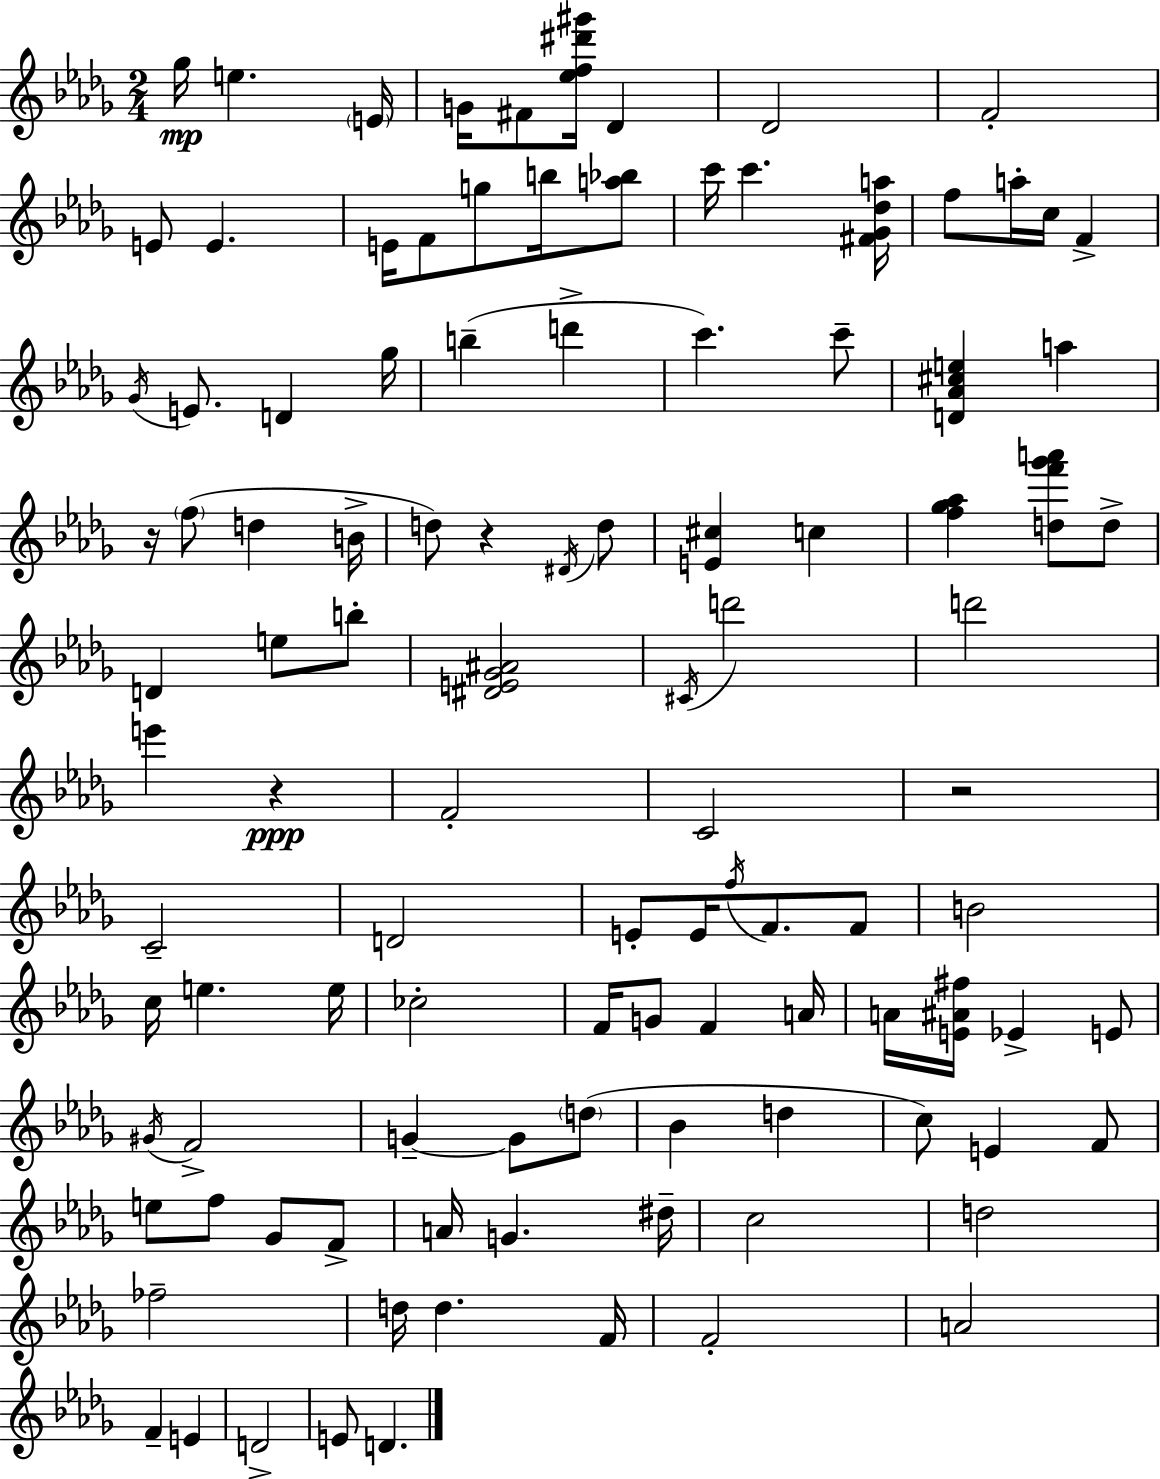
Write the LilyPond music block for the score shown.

{
  \clef treble
  \numericTimeSignature
  \time 2/4
  \key bes \minor
  ges''16\mp e''4. \parenthesize e'16 | g'16 fis'8 <ees'' f'' dis''' gis'''>16 des'4 | des'2 | f'2-. | \break e'8 e'4. | e'16 f'8 g''8 b''16 <a'' bes''>8 | c'''16 c'''4. <fis' ges' des'' a''>16 | f''8 a''16-. c''16 f'4-> | \break \acciaccatura { ges'16 } e'8. d'4 ges''16 | b''4--( d'''4-> | c'''4.) c'''8-- | <d' aes' cis'' e''>4 a''4 | \break r16 \parenthesize f''8( d''4 b'16-> | d''8) r4 \acciaccatura { dis'16 } d''8 | <e' cis''>4 c''4 | <f'' ges'' aes''>4 <d'' f''' ges''' a'''>8 d''8-> | \break d'4 e''8 b''8-. | <dis' e' ges' ais'>2 | \acciaccatura { cis'16 } d'''2 | d'''2 | \break e'''4 r4\ppp | f'2-. | c'2 | r2 | \break c'2-- | d'2 | e'8-. e'16 \acciaccatura { f''16 } f'8. f'8 | b'2 | \break c''16 e''4. e''16 | ces''2-. | f'16 g'8 f'4 a'16 | a'16 <e' ais' fis''>16 ees'4-> e'8 | \break \acciaccatura { gis'16 } f'2-> | g'4--~ g'8 \parenthesize d''8( | bes'4 d''4 | c''8) e'4 f'8 | \break e''8 f''8 ges'8 f'8-> | a'16 g'4. dis''16-- | c''2 | d''2 | \break fes''2-- | d''16 d''4. f'16 | f'2-. | a'2 | \break f'4-- e'4 | d'2-> | e'8 d'4. | \bar "|."
}